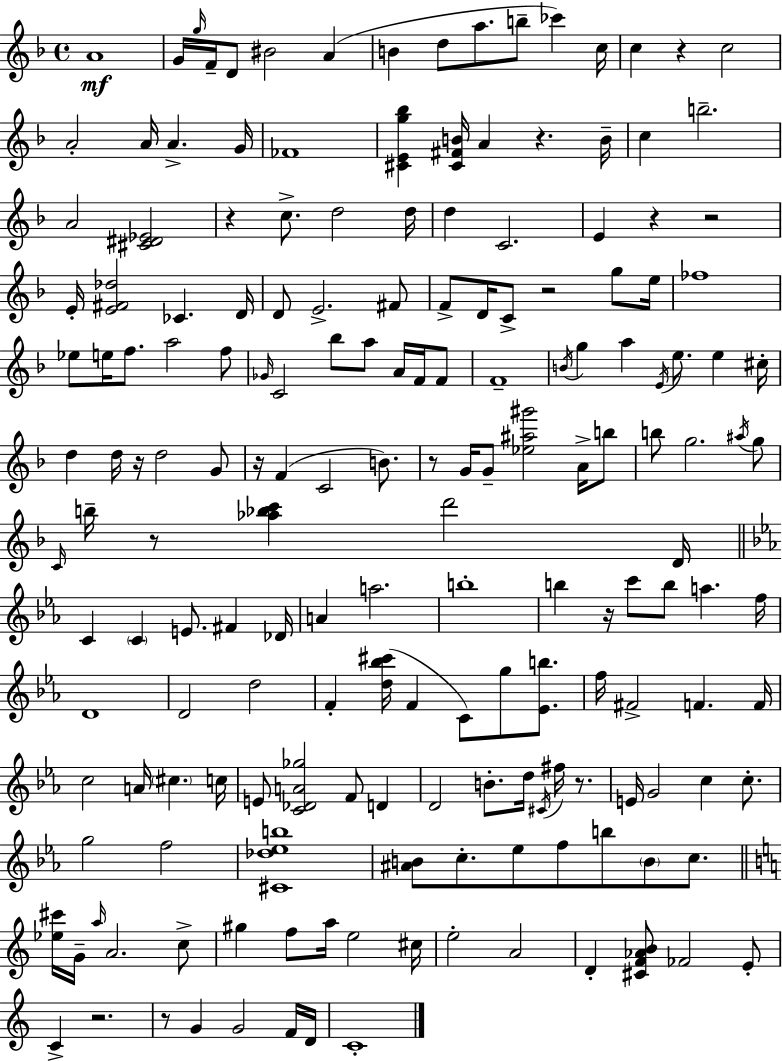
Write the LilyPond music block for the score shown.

{
  \clef treble
  \time 4/4
  \defaultTimeSignature
  \key f \major
  a'1\mf | g'16 \grace { g''16 } f'16-- d'8 bis'2 a'4( | b'4 d''8 a''8. b''8-- ces'''4) c''16 | c''4 r4 c''2 | \break a'2-. a'16 a'4.-> g'16 | fes'1 | <cis' e' g'' bes''>4 <cis' fis' b'>16 a'4 r4. b'16-- | c''4 b''2.-- | \break a'2 <cis' dis' ees'>2 | r4 c''8.-> d''2 d''16 | d''4 c'2. | e'4 r4 r2 | \break e'16-. <e' fis' des''>2 ces'4. d'16 | d'8 e'2.-> fis'8 | f'8-> d'16 c'8-> r2 g''8 e''16 | fes''1 | \break ees''8 e''16 f''8. a''2 f''8 | \grace { ges'16 } c'2 bes''8 a''8 a'16 f'16 f'8 | f'1-- | \acciaccatura { b'16 } g''4 a''4 \acciaccatura { e'16 } e''8. e''4 cis''16-. | \break d''4 d''16 r16 d''2 g'8 | r16 f'4( c'2 b'8.) | r8 g'16 g'8-- <ees'' ais'' gis'''>2 a'16-> b''8 | b''8 g''2. \acciaccatura { ais''16 } g''8 | \break \grace { c'16 } b''16-- r8 <aes'' bes'' c'''>4 d'''2 d'16 | \bar "||" \break \key ees \major c'4 \parenthesize c'4 e'8. fis'4 des'16 | a'4 a''2. | b''1-. | b''4 r16 c'''8 b''8 a''4. f''16 | \break d'1 | d'2 d''2 | f'4-. <d'' bes'' cis'''>16( f'4 c'8) g''8 <ees' b''>8. | f''16 fis'2-> f'4. f'16 | \break c''2 a'16 \parenthesize cis''4. c''16 | e'8 <c' des' a' ges''>2 f'8 d'4 | d'2 b'8.-. d''16 \acciaccatura { cis'16 } fis''16 r8. | e'16 g'2 c''4 c''8.-. | \break g''2 f''2 | <cis' des'' ees'' b''>1 | <ais' b'>8 c''8.-. ees''8 f''8 b''8 \parenthesize b'8 c''8. | \bar "||" \break \key a \minor <ees'' cis'''>16 g'16-- \grace { a''16 } a'2. c''8-> | gis''4 f''8 a''16 e''2 cis''16 | e''2-. a'2 | d'4-. <cis' f' aes' b'>8 fes'2 e'8-. | \break c'4-> r2. | r8 g'4 g'2 f'16 d'16 | c'1-. | \bar "|."
}